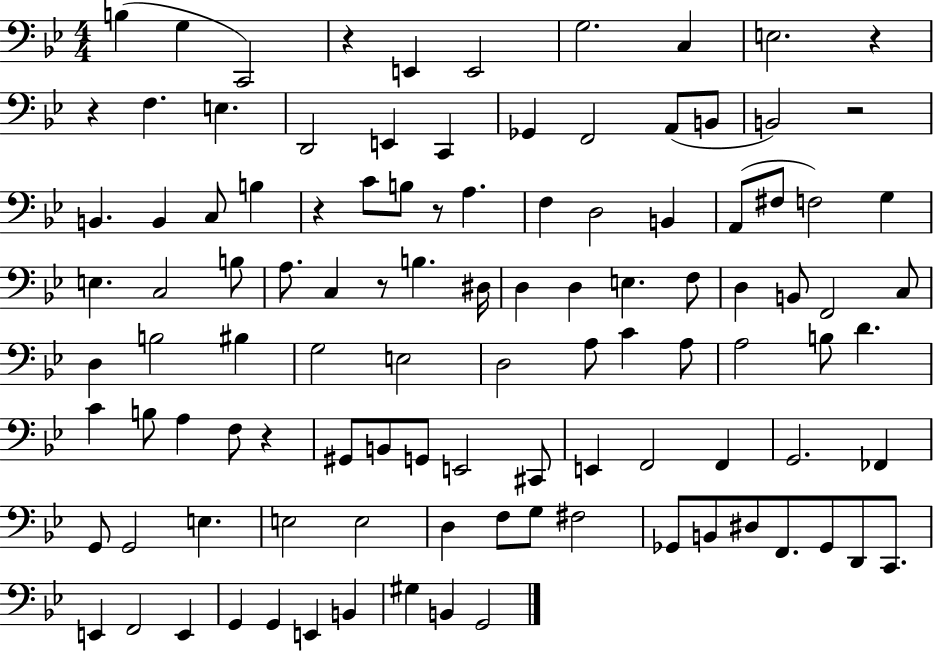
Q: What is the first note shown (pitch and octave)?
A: B3